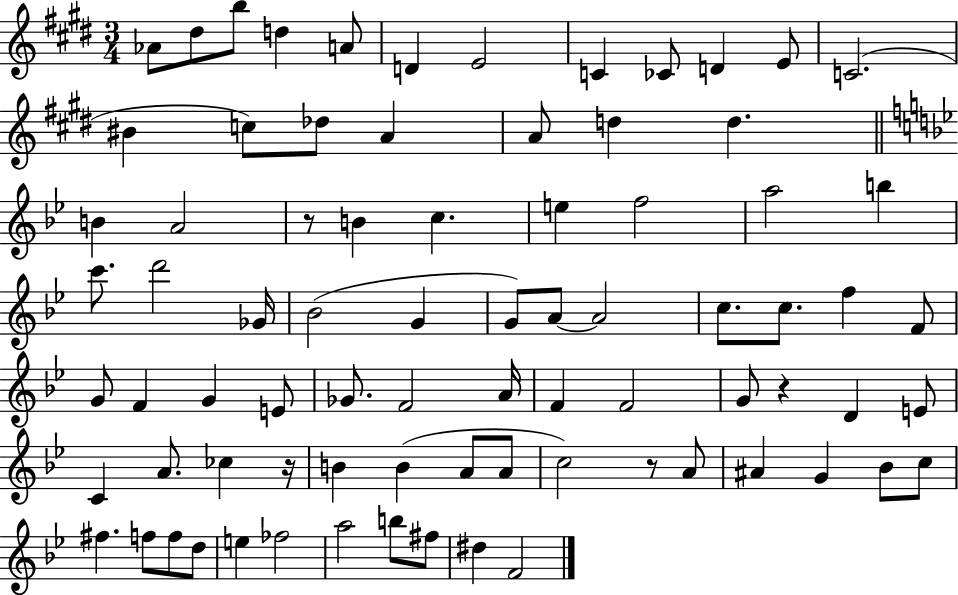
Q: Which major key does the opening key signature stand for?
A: E major